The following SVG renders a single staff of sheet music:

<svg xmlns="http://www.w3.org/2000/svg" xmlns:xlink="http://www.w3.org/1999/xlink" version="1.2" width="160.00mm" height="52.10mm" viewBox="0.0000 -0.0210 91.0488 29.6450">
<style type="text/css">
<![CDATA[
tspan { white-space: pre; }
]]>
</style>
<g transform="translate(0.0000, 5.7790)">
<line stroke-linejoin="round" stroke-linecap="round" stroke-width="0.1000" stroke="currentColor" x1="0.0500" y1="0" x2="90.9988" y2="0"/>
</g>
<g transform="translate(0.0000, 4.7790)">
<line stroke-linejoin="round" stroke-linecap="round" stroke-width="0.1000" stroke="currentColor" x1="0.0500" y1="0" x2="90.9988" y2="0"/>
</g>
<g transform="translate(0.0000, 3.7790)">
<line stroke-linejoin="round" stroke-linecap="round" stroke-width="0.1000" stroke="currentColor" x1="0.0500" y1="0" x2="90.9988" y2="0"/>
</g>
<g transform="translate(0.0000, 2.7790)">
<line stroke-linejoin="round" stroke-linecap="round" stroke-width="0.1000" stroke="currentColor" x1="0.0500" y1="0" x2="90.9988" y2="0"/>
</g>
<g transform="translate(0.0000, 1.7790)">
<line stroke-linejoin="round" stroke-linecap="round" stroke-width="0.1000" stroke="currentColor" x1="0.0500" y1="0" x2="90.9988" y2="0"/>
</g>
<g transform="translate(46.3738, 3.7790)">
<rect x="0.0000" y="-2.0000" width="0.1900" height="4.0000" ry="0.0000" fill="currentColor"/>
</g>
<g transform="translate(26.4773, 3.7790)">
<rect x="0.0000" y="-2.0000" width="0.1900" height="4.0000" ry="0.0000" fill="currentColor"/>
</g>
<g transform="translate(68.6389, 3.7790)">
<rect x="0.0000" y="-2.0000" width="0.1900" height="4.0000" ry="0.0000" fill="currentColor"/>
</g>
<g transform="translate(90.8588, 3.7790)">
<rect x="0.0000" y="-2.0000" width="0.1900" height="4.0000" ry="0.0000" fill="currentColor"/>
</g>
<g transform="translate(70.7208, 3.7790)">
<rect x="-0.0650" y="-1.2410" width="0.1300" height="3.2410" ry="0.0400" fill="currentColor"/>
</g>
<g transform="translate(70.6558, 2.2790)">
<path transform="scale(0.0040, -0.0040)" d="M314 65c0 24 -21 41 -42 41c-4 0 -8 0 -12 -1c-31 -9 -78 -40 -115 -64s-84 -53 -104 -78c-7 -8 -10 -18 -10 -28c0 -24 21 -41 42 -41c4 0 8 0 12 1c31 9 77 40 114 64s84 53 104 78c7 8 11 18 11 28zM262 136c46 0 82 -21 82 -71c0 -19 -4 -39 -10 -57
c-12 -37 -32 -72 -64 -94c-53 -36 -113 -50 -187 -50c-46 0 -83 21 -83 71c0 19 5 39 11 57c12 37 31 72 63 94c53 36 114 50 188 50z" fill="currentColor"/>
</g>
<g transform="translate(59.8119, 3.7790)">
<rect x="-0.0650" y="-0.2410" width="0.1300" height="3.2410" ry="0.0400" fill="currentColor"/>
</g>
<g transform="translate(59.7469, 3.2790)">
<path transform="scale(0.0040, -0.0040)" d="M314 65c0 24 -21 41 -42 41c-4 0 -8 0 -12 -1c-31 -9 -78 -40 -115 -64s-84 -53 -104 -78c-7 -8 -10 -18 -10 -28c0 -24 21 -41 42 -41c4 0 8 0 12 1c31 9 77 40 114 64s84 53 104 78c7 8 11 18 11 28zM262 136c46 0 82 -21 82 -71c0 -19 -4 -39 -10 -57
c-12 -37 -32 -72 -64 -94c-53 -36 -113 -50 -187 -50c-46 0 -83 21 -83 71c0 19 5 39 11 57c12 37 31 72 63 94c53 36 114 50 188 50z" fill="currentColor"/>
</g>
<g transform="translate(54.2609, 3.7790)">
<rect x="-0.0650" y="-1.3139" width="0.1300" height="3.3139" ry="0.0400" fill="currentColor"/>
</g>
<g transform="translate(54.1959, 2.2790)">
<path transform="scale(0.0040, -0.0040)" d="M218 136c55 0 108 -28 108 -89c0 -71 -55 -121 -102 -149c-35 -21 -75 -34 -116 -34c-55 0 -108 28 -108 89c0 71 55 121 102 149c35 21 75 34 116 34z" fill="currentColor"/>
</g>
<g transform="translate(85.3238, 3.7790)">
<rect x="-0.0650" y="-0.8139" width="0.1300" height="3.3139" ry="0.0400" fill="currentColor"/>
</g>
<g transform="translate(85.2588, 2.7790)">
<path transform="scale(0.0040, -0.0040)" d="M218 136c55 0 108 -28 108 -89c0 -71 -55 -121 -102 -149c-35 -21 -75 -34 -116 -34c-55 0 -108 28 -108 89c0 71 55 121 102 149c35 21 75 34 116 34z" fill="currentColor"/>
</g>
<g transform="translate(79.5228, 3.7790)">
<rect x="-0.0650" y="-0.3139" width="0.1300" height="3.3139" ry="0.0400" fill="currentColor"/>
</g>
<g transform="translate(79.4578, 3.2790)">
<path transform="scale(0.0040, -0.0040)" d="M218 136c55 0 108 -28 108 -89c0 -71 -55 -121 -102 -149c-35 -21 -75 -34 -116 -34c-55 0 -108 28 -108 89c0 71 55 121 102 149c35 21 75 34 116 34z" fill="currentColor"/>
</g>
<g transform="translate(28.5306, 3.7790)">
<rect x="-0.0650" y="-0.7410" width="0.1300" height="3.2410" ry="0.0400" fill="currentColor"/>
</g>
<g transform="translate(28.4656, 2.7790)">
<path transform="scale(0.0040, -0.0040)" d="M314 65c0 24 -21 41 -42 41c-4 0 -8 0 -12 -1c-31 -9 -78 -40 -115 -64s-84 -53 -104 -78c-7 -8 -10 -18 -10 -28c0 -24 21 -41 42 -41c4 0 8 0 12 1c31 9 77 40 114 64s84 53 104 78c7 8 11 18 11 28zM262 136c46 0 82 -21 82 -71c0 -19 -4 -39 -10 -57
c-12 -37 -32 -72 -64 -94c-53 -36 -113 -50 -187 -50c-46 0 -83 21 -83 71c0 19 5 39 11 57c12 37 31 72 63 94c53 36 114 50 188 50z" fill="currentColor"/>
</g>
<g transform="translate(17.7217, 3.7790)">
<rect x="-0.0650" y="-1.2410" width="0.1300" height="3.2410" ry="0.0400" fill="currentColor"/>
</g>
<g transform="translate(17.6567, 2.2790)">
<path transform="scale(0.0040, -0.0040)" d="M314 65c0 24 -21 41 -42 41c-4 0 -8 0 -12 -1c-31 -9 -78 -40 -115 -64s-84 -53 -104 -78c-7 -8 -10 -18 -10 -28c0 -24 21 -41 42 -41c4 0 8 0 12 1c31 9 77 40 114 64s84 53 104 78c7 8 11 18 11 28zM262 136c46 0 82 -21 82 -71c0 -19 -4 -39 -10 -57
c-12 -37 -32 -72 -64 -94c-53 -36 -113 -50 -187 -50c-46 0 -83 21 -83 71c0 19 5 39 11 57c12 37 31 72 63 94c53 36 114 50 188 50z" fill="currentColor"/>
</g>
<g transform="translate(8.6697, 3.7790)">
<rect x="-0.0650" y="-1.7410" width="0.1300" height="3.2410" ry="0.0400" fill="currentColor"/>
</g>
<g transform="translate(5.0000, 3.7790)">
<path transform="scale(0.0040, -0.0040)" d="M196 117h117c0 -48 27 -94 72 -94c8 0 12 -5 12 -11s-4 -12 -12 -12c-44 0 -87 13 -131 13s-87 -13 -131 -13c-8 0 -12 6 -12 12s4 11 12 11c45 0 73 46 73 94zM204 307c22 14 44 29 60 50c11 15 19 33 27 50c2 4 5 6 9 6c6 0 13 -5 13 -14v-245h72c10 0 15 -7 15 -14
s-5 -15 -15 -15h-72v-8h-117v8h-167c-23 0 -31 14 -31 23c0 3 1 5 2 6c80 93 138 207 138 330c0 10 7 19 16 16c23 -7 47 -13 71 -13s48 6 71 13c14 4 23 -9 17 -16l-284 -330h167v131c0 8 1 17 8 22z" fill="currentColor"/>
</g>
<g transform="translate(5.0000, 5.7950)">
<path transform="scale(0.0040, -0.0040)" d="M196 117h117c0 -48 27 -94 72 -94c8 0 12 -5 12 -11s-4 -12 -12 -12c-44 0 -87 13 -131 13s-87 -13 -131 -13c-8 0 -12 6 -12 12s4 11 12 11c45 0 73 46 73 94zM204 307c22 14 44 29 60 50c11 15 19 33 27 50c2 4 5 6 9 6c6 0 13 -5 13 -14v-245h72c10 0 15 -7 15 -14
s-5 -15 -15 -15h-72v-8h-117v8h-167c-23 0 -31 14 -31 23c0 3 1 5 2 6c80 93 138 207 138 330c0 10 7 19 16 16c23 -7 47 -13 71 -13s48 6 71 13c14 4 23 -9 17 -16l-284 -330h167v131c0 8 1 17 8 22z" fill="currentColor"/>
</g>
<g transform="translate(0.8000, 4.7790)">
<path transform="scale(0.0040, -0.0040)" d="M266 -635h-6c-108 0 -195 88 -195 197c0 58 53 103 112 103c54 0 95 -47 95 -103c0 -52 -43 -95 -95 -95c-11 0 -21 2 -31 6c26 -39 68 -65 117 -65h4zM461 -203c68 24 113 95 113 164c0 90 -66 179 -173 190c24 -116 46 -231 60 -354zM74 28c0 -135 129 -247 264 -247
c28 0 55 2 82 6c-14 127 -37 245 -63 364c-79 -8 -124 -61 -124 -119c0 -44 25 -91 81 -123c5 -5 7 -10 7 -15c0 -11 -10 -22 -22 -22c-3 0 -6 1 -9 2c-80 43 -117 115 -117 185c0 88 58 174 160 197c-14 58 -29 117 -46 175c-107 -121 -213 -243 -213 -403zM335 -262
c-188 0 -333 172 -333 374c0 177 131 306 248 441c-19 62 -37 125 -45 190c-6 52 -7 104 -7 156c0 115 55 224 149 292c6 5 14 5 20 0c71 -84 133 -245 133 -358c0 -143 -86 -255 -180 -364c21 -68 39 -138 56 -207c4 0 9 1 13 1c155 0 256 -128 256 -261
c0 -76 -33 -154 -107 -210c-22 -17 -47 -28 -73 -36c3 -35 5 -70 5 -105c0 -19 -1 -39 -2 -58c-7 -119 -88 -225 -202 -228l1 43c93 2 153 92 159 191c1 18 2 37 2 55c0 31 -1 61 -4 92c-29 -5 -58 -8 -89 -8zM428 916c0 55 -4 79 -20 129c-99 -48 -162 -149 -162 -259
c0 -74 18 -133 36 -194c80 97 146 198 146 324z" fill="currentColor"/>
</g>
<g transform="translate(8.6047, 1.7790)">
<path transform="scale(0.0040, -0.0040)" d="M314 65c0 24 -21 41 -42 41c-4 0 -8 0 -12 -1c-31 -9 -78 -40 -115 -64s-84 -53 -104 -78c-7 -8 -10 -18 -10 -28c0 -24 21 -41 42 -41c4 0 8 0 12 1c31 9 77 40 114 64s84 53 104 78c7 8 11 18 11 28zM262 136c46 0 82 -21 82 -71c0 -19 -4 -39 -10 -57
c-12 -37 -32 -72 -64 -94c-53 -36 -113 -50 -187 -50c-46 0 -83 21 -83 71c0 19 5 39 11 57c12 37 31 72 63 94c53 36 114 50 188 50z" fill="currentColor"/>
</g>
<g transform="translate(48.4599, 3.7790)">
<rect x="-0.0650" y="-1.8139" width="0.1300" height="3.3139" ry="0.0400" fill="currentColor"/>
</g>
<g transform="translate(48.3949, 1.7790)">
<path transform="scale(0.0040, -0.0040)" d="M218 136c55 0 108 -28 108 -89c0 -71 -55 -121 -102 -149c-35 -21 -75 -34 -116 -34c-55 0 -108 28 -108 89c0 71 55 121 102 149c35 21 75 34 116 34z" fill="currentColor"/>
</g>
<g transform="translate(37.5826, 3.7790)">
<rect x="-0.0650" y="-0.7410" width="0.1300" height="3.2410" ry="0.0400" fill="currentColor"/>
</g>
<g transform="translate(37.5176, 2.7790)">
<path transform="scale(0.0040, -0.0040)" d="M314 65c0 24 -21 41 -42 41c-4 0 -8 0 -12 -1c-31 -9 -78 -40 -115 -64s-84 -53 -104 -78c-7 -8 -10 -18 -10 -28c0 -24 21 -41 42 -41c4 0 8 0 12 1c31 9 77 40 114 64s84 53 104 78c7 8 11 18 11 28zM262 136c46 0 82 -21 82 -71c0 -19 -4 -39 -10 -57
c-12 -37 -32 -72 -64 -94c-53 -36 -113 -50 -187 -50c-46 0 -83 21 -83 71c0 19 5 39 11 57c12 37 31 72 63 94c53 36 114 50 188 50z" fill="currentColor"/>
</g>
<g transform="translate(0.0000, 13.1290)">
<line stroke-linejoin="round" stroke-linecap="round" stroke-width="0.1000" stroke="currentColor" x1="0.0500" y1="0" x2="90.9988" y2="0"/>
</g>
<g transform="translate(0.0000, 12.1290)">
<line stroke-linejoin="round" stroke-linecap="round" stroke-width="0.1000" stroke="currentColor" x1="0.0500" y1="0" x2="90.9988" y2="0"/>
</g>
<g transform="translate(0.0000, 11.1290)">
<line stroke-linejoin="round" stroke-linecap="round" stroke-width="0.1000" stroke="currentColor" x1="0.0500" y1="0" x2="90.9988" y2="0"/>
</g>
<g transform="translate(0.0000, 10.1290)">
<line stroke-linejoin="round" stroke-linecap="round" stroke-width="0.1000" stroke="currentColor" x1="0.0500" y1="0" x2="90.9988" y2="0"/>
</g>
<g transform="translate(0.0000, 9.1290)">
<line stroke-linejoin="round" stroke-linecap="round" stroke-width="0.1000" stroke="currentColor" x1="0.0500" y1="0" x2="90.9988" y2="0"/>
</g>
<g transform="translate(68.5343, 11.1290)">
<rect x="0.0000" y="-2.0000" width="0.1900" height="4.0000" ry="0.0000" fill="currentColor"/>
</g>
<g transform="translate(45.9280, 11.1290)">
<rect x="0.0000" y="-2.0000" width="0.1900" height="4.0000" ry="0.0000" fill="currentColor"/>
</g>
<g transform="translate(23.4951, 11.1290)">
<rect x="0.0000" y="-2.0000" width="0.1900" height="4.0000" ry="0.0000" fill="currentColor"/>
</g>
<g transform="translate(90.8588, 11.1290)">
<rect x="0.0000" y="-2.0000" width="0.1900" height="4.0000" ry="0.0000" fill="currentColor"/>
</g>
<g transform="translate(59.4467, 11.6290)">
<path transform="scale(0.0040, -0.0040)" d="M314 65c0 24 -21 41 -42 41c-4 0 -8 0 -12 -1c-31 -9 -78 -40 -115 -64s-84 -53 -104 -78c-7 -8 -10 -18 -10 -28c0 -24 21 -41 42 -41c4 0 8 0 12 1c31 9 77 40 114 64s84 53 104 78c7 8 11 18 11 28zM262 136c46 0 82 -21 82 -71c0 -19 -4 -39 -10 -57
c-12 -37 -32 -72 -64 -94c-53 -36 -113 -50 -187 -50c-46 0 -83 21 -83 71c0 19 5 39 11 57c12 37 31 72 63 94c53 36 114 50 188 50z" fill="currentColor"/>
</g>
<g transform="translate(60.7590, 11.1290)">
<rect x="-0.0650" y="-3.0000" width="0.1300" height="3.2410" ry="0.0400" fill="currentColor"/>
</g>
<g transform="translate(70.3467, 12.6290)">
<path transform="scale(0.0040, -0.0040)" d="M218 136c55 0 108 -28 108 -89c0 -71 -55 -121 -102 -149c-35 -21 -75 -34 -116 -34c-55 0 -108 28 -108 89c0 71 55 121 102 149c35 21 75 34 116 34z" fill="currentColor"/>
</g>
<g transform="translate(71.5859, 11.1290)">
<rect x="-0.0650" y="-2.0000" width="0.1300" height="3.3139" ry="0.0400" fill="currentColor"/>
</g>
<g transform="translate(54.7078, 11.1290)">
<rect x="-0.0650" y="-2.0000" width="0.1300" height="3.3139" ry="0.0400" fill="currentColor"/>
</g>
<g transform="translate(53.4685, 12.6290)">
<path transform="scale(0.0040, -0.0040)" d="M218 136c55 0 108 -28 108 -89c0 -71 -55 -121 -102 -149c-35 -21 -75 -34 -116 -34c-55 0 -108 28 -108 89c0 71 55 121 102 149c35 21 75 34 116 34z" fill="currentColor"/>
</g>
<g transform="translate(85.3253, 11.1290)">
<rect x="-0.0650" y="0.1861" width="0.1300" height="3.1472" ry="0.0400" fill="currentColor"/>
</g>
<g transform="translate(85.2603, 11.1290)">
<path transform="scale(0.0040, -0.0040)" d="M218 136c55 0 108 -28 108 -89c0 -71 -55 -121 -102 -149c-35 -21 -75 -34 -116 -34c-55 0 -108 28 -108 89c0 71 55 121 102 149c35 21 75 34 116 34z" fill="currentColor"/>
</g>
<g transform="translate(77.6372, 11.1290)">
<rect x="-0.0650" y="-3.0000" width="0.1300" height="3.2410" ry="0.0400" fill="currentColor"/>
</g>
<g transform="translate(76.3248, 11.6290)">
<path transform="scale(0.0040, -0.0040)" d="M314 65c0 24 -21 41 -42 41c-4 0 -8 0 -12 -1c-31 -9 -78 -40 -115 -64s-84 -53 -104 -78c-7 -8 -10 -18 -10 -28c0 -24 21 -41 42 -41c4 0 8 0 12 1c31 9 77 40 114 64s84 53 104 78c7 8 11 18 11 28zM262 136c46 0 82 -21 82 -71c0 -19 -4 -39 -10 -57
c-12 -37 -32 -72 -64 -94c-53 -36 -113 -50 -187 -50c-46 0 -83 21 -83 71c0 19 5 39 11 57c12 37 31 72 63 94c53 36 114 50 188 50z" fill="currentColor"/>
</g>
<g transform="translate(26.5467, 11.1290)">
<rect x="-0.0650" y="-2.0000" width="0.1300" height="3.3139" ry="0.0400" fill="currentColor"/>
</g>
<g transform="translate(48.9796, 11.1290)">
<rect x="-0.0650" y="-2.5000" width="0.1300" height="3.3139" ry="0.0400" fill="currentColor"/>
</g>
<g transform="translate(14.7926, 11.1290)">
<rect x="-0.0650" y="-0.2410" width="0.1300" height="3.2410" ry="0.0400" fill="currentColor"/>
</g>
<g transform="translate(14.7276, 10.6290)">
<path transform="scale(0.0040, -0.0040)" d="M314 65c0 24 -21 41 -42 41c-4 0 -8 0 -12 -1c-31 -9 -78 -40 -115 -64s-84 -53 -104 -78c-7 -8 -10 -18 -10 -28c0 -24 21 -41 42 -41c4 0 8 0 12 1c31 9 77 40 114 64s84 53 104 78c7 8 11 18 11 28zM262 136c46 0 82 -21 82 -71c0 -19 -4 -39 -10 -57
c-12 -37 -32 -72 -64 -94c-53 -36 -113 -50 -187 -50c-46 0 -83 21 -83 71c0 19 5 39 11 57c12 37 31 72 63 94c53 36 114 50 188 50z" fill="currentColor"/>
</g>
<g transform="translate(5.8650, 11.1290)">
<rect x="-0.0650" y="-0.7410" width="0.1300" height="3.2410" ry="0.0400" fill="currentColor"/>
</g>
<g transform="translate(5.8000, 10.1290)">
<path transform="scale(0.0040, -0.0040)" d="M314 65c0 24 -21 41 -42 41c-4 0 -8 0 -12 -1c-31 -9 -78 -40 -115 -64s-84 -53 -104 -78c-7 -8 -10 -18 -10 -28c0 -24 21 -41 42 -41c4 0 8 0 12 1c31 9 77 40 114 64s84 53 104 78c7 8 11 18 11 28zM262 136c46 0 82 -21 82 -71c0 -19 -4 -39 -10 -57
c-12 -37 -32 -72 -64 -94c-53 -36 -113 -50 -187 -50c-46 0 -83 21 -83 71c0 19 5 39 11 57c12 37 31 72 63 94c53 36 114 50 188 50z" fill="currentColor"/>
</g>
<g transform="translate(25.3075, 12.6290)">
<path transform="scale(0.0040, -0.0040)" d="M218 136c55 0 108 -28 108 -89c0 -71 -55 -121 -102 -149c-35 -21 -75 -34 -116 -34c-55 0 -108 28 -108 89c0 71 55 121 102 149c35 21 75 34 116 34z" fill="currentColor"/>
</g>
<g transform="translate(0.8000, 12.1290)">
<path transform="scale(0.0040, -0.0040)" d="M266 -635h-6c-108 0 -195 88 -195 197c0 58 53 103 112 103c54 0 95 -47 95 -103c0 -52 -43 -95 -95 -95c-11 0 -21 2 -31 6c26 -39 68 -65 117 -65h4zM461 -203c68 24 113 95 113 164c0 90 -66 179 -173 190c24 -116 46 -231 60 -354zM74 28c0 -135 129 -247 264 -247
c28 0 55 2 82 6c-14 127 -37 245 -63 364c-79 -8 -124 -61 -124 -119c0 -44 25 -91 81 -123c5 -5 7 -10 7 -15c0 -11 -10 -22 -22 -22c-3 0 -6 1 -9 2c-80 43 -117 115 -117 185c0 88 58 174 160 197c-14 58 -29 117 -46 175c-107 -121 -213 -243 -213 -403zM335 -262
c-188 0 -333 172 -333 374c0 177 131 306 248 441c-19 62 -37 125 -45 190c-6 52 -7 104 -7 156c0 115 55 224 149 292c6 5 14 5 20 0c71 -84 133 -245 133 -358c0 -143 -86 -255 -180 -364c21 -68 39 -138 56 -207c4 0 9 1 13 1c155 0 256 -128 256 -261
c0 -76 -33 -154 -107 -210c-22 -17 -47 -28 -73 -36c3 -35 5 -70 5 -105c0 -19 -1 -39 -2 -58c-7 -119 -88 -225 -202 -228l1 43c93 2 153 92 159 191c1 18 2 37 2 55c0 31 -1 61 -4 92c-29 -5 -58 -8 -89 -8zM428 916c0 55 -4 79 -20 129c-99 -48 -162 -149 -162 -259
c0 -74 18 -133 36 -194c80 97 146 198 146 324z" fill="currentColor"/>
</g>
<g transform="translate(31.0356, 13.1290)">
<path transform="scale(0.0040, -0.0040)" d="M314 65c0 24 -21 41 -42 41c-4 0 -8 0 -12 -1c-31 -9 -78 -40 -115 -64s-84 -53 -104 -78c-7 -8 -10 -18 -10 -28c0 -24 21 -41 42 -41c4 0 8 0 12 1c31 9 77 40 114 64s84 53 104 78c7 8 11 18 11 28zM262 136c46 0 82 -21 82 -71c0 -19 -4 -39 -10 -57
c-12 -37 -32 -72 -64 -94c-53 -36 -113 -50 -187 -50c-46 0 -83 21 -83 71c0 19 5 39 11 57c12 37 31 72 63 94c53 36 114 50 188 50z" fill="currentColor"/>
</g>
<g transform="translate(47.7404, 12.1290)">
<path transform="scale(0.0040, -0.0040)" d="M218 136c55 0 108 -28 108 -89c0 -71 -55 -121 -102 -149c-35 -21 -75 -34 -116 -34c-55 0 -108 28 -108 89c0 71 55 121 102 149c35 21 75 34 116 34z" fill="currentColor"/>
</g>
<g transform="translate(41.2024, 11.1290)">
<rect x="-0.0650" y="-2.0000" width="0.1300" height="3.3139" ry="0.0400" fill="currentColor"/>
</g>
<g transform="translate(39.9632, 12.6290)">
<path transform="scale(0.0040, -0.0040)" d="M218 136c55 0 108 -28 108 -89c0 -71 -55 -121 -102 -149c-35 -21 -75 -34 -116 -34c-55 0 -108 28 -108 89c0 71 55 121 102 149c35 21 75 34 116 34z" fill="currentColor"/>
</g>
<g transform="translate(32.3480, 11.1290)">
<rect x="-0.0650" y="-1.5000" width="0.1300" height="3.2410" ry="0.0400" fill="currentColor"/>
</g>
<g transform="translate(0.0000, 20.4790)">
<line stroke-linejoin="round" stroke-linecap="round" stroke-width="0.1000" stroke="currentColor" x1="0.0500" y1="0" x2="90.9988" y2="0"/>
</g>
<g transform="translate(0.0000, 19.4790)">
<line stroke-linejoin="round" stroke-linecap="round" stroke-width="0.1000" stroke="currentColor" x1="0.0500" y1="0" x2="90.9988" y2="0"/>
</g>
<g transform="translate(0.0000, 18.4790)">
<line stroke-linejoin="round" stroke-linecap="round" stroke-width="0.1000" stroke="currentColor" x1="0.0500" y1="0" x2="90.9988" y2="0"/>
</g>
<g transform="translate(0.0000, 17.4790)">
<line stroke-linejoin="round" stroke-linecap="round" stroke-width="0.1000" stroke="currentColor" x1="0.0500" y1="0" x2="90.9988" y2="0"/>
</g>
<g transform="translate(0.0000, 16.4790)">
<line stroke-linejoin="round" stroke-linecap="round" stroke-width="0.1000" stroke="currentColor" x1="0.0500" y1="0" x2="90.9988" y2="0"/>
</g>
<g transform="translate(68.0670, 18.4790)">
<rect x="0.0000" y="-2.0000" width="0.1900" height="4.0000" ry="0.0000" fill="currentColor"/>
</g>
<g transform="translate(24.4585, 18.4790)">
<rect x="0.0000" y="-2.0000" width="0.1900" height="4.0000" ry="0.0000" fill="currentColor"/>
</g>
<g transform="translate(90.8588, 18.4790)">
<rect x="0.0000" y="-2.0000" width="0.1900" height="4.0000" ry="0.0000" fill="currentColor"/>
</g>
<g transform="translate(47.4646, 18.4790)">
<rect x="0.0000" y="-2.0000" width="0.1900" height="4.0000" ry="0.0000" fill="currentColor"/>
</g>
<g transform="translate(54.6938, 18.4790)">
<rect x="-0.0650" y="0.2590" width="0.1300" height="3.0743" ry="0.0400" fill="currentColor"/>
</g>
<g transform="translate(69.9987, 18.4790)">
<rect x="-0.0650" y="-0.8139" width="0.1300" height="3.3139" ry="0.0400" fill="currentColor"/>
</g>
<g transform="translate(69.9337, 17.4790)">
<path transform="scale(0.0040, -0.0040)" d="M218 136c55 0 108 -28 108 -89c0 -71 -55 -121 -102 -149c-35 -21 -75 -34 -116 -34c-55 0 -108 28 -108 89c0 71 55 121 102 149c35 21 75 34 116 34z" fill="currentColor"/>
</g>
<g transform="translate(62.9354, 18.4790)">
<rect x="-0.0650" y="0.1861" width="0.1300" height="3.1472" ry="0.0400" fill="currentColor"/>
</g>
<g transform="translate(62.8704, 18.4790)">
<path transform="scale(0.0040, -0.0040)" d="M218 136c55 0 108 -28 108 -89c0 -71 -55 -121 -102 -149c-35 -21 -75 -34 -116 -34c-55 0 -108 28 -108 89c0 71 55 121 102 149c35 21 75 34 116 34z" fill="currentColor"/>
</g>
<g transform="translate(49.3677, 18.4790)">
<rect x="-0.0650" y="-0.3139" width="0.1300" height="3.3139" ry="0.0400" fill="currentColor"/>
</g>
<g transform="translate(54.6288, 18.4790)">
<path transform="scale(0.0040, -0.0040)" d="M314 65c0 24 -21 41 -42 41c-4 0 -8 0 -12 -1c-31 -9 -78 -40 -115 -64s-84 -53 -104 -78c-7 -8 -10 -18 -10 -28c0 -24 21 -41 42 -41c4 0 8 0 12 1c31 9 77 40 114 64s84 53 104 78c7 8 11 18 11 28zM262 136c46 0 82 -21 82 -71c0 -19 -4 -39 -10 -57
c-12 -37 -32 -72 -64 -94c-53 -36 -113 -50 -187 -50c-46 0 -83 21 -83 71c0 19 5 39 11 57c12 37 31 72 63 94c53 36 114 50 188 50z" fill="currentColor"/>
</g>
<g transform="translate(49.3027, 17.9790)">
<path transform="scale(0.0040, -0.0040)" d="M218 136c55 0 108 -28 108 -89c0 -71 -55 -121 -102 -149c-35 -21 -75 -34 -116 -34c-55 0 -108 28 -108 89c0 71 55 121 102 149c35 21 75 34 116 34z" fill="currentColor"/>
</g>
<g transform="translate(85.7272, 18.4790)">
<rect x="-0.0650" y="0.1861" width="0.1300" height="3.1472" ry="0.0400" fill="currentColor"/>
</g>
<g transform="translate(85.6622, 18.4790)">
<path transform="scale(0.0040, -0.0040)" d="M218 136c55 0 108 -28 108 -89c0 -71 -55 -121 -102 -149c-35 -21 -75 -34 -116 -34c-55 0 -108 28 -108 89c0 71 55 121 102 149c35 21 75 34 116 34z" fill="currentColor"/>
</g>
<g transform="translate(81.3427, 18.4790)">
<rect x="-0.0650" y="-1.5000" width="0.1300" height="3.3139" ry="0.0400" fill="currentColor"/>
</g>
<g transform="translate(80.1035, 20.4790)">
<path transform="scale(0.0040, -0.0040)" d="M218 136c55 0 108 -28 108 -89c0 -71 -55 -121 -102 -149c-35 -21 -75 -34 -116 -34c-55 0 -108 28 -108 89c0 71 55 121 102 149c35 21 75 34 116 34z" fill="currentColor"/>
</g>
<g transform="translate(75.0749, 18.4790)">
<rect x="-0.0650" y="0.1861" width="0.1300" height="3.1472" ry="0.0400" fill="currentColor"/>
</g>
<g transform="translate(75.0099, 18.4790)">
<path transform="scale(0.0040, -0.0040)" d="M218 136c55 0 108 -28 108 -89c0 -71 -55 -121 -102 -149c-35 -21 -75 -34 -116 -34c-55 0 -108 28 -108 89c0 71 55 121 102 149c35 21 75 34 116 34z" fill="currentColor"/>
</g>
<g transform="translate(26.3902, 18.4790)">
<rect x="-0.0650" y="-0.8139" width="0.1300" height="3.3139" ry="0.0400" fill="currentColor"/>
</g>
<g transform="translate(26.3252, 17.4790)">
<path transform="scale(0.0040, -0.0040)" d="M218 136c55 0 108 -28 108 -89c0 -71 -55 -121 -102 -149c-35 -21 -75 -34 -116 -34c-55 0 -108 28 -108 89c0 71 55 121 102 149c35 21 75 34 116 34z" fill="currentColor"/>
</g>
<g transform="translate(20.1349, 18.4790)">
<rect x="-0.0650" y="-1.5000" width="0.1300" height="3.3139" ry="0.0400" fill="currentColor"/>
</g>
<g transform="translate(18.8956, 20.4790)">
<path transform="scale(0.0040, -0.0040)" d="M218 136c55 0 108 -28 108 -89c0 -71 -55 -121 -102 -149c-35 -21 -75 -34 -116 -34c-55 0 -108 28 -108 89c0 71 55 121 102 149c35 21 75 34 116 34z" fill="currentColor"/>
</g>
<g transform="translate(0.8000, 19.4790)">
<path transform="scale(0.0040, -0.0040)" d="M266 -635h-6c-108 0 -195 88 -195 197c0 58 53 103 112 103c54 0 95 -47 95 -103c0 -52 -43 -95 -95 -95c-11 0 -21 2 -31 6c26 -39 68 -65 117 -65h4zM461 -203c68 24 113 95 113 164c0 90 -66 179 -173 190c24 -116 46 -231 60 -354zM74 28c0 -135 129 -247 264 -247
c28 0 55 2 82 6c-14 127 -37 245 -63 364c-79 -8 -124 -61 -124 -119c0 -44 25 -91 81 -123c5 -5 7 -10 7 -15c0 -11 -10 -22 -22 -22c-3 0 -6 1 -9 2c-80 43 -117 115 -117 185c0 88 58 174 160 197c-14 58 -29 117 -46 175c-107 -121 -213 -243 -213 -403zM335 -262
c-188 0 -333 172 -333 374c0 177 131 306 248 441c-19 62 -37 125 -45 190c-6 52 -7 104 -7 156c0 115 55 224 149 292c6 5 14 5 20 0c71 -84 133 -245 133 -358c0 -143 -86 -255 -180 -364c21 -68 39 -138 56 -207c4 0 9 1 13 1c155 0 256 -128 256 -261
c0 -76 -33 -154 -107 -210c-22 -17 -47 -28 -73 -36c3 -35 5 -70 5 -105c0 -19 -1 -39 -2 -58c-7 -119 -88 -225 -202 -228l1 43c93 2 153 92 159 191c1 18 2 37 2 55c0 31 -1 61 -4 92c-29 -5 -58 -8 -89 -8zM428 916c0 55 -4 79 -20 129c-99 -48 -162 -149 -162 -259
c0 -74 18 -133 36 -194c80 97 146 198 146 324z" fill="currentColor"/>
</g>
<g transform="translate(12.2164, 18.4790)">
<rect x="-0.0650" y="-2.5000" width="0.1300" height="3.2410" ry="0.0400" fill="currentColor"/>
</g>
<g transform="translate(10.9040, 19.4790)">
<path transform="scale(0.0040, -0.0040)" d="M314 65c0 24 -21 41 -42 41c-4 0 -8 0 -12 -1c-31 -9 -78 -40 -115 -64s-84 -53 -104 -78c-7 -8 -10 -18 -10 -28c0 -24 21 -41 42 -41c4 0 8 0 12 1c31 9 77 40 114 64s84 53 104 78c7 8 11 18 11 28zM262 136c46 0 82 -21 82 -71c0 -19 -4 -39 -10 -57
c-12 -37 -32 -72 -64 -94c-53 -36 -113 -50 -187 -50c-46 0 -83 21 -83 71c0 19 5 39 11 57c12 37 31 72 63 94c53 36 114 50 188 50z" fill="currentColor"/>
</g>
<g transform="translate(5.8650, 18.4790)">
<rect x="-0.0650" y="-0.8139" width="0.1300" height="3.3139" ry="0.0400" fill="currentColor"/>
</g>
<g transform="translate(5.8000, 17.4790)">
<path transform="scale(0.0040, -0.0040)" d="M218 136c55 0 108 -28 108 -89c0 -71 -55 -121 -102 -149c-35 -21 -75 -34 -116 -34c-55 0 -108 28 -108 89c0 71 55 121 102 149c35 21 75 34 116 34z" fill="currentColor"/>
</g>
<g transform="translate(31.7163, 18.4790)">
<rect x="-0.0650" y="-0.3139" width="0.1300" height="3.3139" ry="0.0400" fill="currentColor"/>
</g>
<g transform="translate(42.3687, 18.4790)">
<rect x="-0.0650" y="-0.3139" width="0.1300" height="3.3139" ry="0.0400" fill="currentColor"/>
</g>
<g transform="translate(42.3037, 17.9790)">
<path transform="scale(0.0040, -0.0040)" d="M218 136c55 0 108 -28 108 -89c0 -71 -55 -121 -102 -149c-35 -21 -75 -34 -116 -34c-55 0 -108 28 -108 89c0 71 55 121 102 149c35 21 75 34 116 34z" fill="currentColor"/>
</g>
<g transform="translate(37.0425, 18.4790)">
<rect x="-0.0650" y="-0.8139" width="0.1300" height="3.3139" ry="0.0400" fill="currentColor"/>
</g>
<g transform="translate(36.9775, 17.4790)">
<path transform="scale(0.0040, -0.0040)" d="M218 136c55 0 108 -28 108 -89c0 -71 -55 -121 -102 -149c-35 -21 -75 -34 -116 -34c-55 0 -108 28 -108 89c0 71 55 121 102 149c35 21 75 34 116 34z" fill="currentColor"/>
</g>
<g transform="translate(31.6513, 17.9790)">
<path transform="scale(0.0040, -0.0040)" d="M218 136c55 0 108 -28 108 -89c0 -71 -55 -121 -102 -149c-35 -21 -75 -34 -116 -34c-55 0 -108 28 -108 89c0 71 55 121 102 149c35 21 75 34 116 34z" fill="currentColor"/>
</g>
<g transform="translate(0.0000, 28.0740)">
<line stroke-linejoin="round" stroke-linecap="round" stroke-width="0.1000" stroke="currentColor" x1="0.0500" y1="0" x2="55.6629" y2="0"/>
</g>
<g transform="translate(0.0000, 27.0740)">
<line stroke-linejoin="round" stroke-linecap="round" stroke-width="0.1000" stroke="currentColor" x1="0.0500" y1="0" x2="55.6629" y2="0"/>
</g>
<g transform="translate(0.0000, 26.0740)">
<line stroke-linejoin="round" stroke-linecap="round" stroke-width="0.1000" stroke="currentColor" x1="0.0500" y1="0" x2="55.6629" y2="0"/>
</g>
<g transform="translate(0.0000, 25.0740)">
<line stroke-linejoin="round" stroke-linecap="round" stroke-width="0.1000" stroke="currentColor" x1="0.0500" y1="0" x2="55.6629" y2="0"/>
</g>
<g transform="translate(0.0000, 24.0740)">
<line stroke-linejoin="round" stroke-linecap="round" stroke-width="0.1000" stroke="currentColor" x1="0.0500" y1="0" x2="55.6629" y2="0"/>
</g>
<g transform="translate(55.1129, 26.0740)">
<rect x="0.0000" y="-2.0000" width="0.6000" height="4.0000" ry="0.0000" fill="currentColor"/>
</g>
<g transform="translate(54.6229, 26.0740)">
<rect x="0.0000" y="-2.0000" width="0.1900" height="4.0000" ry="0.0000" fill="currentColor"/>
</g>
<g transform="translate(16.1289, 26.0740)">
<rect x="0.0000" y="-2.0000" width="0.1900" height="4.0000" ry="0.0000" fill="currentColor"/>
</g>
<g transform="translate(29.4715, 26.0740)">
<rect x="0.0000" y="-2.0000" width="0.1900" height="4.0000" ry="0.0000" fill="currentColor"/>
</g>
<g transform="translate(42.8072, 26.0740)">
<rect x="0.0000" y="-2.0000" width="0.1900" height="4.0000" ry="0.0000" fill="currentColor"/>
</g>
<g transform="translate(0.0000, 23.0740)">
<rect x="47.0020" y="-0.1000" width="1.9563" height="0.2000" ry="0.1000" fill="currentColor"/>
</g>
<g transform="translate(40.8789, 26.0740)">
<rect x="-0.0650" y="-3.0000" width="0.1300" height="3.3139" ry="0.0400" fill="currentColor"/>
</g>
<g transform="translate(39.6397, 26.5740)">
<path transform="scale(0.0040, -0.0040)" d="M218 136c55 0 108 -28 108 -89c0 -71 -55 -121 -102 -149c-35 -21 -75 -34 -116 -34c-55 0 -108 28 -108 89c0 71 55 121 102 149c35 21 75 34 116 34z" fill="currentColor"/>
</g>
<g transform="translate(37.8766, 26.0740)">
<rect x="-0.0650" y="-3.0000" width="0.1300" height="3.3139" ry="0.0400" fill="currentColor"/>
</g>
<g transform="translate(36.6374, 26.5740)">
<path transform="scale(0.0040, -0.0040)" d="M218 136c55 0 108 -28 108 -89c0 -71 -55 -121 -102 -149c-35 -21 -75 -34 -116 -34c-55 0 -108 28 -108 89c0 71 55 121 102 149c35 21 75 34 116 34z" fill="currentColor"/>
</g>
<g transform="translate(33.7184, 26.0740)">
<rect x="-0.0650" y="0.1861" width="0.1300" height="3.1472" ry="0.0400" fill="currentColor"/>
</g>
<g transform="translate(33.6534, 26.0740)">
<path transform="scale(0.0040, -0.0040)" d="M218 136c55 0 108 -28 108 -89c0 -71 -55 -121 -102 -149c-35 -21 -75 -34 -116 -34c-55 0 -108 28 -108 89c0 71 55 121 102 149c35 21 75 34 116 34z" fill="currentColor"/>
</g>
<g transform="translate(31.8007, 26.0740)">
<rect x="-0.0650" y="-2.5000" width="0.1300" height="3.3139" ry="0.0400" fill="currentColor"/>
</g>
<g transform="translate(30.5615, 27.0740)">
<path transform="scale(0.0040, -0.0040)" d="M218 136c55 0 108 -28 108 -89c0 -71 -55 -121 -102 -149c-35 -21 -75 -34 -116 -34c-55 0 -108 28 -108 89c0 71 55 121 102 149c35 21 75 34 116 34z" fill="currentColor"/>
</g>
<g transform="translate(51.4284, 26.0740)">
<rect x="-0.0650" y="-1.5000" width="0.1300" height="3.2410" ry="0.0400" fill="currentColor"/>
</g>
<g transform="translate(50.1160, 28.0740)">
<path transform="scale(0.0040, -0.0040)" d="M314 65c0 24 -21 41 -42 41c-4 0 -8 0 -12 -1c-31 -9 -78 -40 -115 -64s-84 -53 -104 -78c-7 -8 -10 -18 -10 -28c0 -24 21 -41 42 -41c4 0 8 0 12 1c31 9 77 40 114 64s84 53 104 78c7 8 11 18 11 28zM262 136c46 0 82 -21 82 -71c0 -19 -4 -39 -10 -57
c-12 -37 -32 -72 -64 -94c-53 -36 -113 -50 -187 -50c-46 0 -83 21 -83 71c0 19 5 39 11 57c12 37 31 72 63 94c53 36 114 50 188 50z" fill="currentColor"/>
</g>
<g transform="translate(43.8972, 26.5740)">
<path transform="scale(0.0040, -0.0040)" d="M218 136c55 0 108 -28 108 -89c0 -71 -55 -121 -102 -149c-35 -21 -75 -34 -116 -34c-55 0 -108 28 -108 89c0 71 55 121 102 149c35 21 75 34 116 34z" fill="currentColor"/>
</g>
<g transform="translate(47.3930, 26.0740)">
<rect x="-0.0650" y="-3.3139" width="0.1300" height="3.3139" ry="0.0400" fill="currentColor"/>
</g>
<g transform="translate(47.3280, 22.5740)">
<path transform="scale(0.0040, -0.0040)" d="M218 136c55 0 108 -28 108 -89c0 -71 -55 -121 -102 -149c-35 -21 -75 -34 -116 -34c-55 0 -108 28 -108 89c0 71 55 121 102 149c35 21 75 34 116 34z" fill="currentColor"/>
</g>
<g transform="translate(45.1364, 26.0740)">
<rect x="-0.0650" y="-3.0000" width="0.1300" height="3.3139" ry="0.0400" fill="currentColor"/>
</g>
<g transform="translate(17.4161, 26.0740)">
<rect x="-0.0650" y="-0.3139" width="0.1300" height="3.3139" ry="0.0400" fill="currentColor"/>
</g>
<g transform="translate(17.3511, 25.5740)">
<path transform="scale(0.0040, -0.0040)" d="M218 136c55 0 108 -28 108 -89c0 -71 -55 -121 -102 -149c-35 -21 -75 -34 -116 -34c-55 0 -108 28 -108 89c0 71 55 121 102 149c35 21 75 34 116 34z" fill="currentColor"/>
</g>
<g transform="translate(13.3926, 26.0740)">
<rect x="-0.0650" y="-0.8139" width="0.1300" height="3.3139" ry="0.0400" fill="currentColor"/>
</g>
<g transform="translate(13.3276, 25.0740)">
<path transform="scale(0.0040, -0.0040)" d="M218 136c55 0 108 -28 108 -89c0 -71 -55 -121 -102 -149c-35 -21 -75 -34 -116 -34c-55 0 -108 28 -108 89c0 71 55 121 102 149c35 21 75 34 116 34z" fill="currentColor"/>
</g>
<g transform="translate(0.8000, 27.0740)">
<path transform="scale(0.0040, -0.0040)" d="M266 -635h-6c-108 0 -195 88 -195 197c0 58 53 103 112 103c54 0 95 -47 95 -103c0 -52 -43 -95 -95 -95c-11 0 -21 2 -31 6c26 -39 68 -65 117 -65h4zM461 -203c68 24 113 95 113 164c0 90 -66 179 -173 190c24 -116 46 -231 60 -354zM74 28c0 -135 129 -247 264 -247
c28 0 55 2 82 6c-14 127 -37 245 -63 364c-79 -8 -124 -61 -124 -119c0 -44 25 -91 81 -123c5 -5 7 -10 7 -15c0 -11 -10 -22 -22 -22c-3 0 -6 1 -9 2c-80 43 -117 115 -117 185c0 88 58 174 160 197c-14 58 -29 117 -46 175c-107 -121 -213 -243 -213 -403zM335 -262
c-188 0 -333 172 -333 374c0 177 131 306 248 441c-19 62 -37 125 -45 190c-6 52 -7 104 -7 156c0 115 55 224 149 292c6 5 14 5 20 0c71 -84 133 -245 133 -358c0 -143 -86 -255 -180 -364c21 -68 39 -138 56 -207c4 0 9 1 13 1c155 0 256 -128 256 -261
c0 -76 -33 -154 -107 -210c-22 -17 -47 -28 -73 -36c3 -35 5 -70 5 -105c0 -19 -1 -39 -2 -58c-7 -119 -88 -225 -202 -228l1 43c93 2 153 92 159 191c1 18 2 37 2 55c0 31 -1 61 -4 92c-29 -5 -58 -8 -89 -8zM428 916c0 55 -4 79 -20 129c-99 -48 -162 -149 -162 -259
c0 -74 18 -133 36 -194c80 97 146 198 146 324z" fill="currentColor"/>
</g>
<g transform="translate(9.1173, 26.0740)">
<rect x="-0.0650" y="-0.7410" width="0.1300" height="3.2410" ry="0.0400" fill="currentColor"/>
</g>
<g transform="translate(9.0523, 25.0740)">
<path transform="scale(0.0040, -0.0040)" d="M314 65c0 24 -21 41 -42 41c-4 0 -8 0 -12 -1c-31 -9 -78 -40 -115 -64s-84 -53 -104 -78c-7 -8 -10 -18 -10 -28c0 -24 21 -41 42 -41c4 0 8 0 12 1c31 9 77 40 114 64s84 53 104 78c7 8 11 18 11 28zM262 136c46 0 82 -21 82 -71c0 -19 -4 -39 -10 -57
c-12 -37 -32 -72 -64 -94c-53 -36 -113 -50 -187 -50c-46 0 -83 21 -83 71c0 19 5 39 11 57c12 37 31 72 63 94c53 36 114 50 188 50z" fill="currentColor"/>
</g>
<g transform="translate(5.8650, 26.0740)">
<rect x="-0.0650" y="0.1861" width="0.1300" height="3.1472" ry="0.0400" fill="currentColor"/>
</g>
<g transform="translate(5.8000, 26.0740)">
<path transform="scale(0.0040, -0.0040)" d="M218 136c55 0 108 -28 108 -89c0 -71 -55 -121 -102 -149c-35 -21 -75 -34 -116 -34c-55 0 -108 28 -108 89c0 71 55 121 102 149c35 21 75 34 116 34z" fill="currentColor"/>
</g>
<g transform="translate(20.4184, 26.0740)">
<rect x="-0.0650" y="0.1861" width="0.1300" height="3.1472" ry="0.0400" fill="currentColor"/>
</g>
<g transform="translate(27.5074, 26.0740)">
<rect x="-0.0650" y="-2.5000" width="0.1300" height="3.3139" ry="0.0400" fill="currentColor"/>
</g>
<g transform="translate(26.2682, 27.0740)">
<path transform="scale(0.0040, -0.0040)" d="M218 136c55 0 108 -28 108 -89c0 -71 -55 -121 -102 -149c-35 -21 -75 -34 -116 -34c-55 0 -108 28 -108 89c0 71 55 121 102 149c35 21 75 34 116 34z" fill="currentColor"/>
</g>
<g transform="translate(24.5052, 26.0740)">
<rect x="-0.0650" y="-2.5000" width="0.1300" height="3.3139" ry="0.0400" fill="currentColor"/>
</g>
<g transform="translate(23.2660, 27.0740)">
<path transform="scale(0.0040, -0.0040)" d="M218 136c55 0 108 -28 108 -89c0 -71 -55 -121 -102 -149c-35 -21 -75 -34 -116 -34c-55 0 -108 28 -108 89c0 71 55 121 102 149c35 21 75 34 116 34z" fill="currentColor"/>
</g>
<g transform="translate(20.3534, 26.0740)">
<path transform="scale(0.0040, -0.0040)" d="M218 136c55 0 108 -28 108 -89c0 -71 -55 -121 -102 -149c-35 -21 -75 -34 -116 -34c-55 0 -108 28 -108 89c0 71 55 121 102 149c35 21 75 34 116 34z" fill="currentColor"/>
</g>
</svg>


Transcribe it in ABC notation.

X:1
T:
M:4/4
L:1/8
K:C
f4 e4 | d4 d4 | f2 e2 c4 | e4 c2 d2 |
d4 c4 | F2 E4 F2 | G2 F2 A4 | F2 A4 B2 |
d2 G4 E2 | d2 c2 d2 c2 | c2 B4 B2 | d2 B2 E2 B2 |
B2 d4 d2 | c2 B2 G2 G2 | G2 B2 A2 A2 | A2 b2 E4 |]